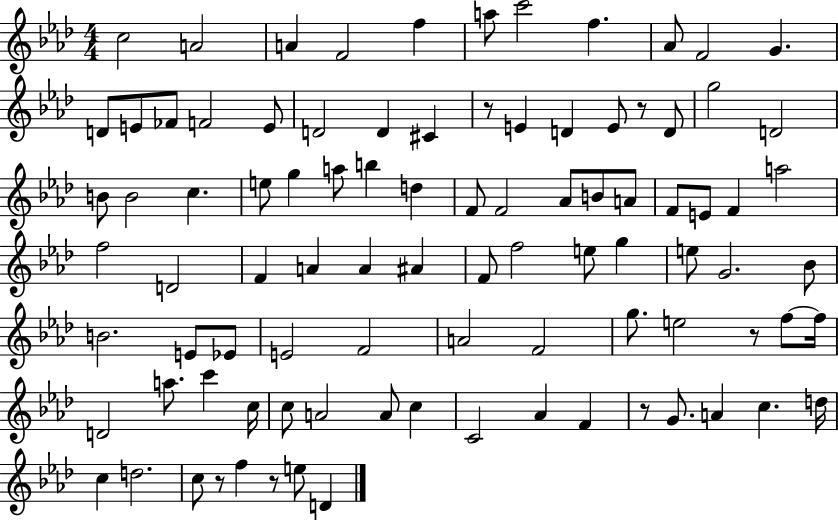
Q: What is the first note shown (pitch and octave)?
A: C5